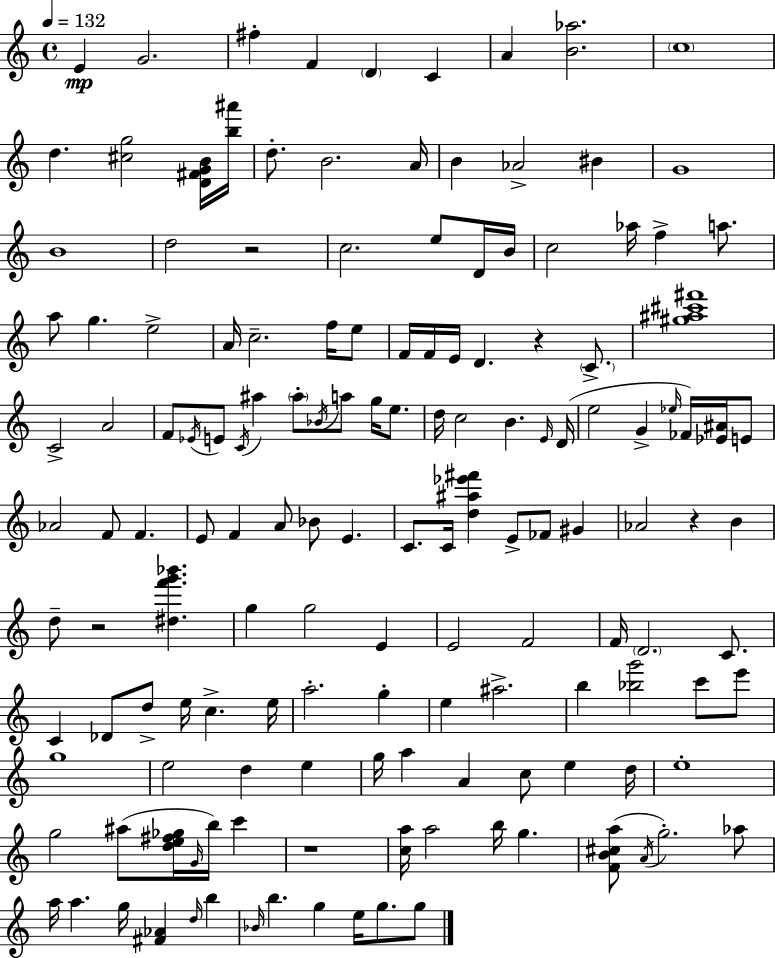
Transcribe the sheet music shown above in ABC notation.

X:1
T:
M:C
L:1/8
Q:1/4=132
K:Am
!mp!E2 G6 | .^f2 =F2 D2 C2 | A2 [B_a]6 | c8 |
d3 [^cg]4 [D^FGB]/2 [b^a']/2 | .d3/2 B6 A/2 | B2 !accent!_A4 ^B2 | G8 |
B8 | d4 z4 | c6 e D/2 B/2 | c4 _a/2 !accent!f2 =a3/2 |
a g3 !accent!e4 | A/2 !tenuto!c6 f/2 e | F/2 F/2 E/2 D3 z2 !accent!C3/2 | [^g^a^c'^f']8 |
!accent!C4 A4 | F {/_E/2} =E {/C/2} ^a2 .^a {/_B/2} =a g/2 =e3/2 | d/2 c4 B3 {E/2} (D/2 | e4 !accent!G2 {_e/2} _F/2) [_E^A]/2 =E |
_A4 F F3 | E F2 A _B E3 | C3/2 C/2 [d^a_e'^f']2 !accent!=E _F ^G2 | _A4 z2 B2 |
!tenuto!d z4 [^df'g'_b']3 | g2 g4 E2 | E4 F4 | F/2 D6 C3/2 |
C2 _D !accent!=d e/2 !accent!c3 e/2 | .a6 .g2 | e2 !accent!^a6 | b2 [_bg']4 c' e' |
g8 | e4 d2 e2 | g/2 a2 A2 c e2 d/2 | .e8 |
g4 (^a [de^f_g]/2 {=G/2} b/2) c'2 | z8 | [ca]/2 a4 b/2 g3 | ([FB^ca] {/A/2} .g6) _a |
a/2 a3 g/2 [^F_A]2 {d/2} b2 | {_B/2} =b3 g2 e/2 g3/2 g |]